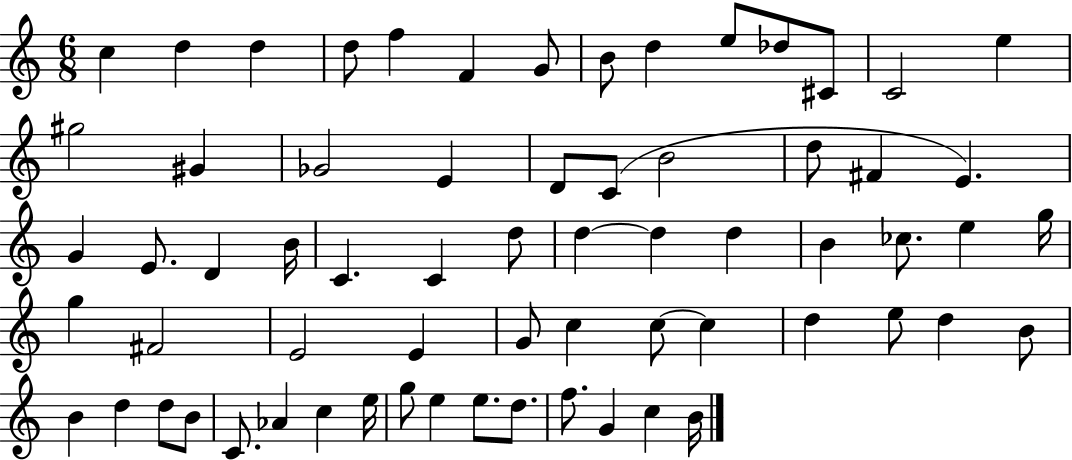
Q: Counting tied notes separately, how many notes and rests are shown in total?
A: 66